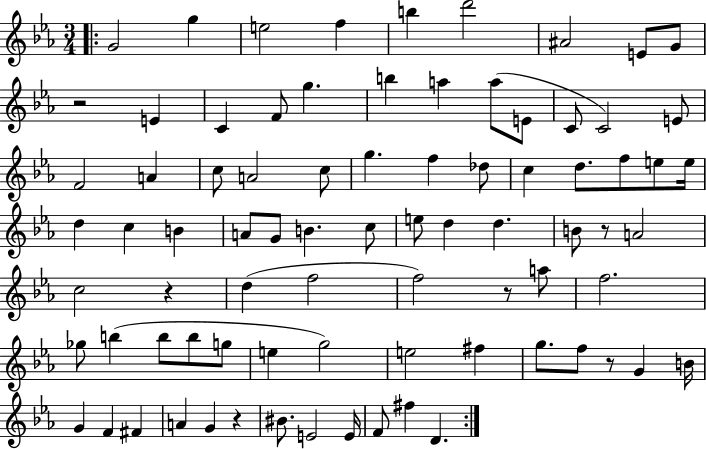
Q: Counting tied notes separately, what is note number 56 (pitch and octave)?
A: G5